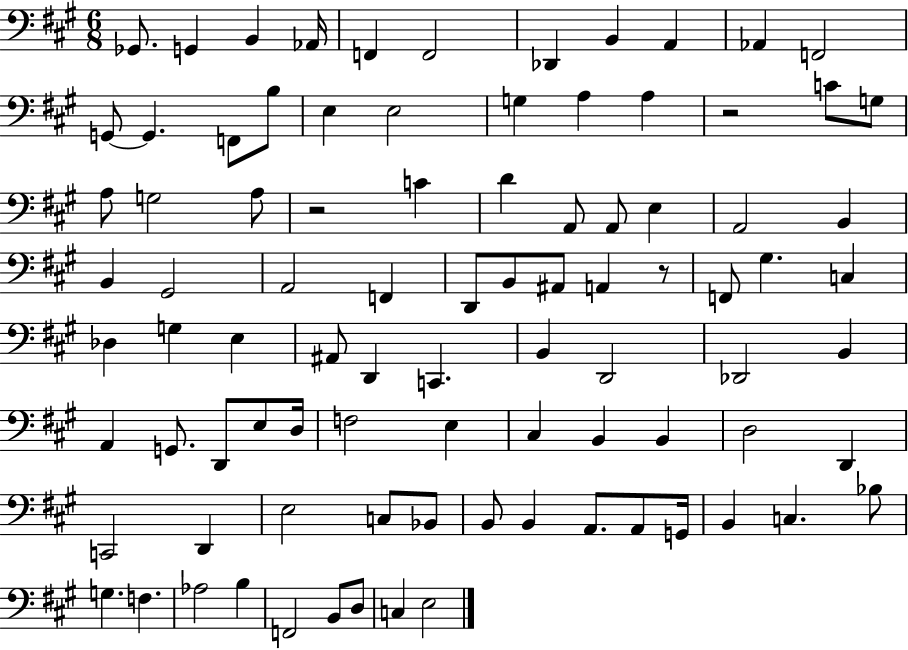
{
  \clef bass
  \numericTimeSignature
  \time 6/8
  \key a \major
  ges,8. g,4 b,4 aes,16 | f,4 f,2 | des,4 b,4 a,4 | aes,4 f,2 | \break g,8~ g,4. f,8 b8 | e4 e2 | g4 a4 a4 | r2 c'8 g8 | \break a8 g2 a8 | r2 c'4 | d'4 a,8 a,8 e4 | a,2 b,4 | \break b,4 gis,2 | a,2 f,4 | d,8 b,8 ais,8 a,4 r8 | f,8 gis4. c4 | \break des4 g4 e4 | ais,8 d,4 c,4. | b,4 d,2 | des,2 b,4 | \break a,4 g,8. d,8 e8 d16 | f2 e4 | cis4 b,4 b,4 | d2 d,4 | \break c,2 d,4 | e2 c8 bes,8 | b,8 b,4 a,8. a,8 g,16 | b,4 c4. bes8 | \break g4. f4. | aes2 b4 | f,2 b,8 d8 | c4 e2 | \break \bar "|."
}